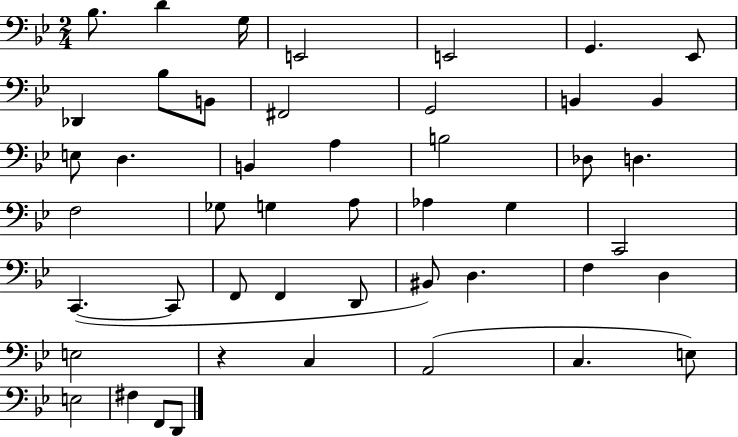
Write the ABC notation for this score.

X:1
T:
M:2/4
L:1/8
K:Bb clef=bass
B,3/2 D2 G,/2 | =E,,4 | =E,,4 | G,,3 E,, |
_D,,2 B, =B,, | ^F,,4 | G,,4 | =B,,2 =B,,2 |
=E, D,3 | =B,,2 A,2 | =B,4 | _D, =D,3 |
F,4 | _G, =G,2 A, | _A,2 G,2 | C,,4 |
(C,,3- C,, | F,, F,,2 D,, | ^B,,) D,3 | F,2 D,2 |
=E,4 | z2 C,2 | (A,,4 | C,3 =E,) |
=E,4 | ^F,2 =F,, D,, |]